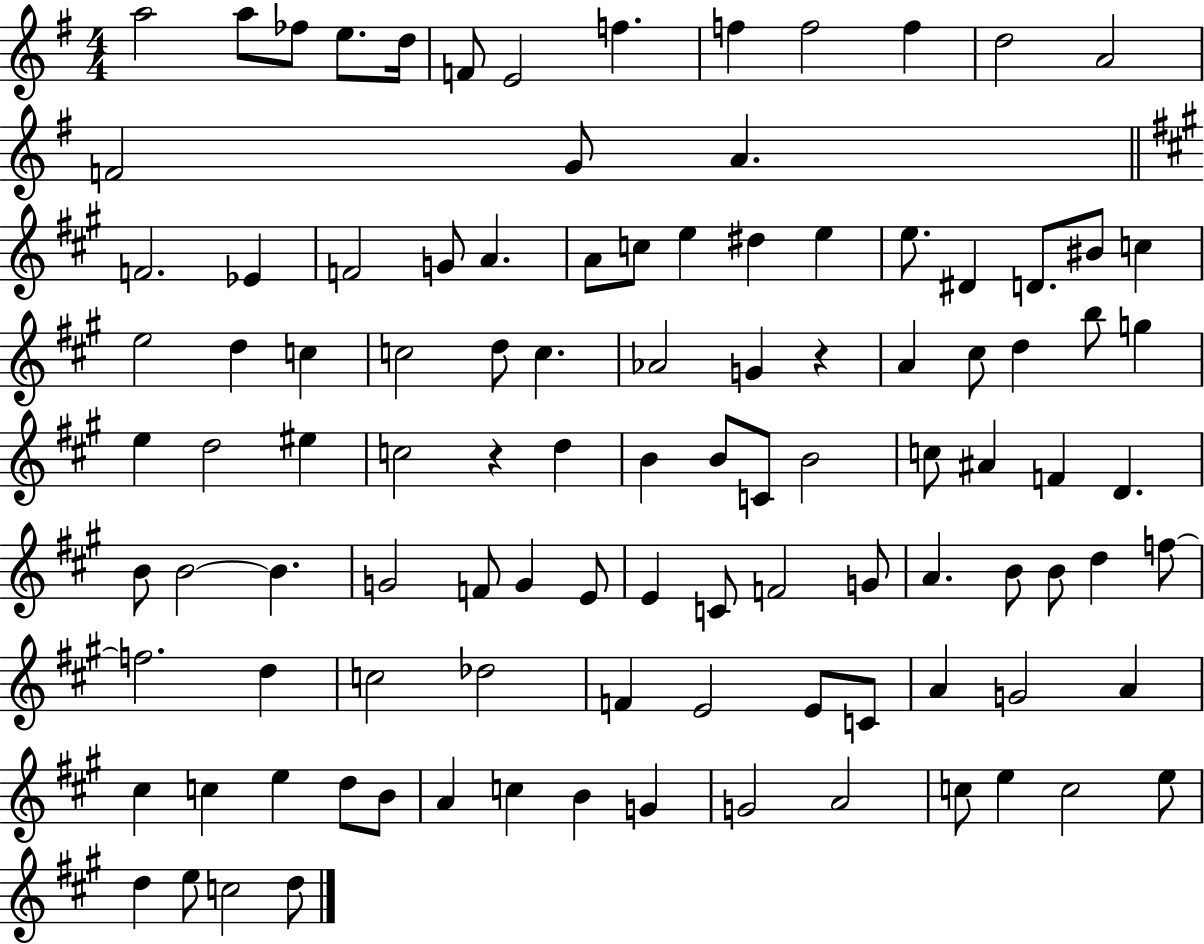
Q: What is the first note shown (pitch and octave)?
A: A5